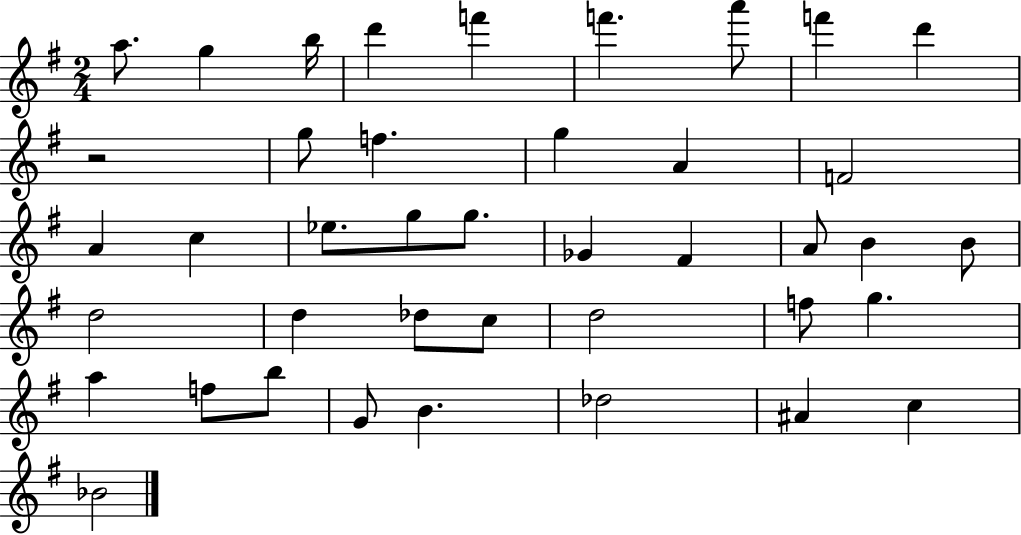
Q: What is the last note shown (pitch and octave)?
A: Bb4